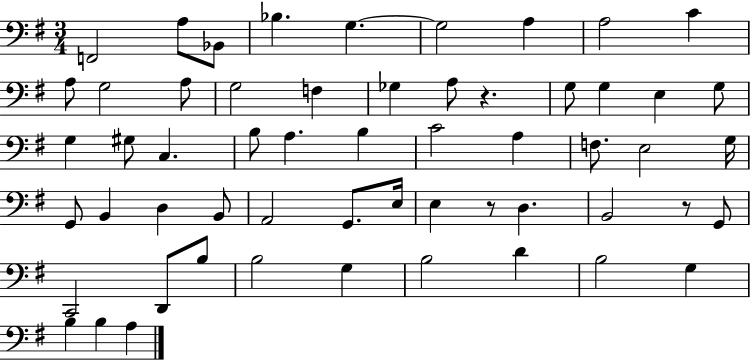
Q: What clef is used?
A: bass